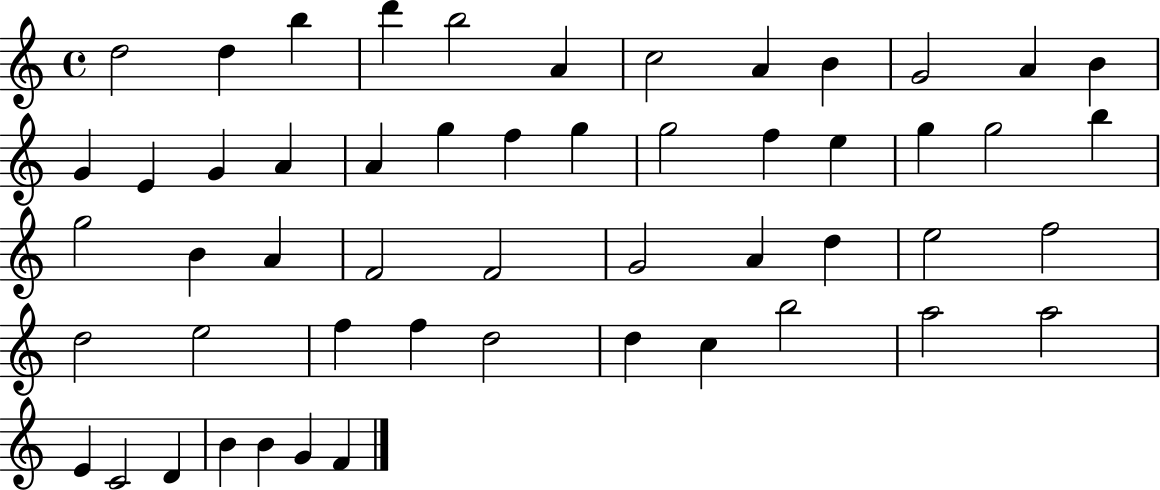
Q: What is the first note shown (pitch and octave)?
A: D5